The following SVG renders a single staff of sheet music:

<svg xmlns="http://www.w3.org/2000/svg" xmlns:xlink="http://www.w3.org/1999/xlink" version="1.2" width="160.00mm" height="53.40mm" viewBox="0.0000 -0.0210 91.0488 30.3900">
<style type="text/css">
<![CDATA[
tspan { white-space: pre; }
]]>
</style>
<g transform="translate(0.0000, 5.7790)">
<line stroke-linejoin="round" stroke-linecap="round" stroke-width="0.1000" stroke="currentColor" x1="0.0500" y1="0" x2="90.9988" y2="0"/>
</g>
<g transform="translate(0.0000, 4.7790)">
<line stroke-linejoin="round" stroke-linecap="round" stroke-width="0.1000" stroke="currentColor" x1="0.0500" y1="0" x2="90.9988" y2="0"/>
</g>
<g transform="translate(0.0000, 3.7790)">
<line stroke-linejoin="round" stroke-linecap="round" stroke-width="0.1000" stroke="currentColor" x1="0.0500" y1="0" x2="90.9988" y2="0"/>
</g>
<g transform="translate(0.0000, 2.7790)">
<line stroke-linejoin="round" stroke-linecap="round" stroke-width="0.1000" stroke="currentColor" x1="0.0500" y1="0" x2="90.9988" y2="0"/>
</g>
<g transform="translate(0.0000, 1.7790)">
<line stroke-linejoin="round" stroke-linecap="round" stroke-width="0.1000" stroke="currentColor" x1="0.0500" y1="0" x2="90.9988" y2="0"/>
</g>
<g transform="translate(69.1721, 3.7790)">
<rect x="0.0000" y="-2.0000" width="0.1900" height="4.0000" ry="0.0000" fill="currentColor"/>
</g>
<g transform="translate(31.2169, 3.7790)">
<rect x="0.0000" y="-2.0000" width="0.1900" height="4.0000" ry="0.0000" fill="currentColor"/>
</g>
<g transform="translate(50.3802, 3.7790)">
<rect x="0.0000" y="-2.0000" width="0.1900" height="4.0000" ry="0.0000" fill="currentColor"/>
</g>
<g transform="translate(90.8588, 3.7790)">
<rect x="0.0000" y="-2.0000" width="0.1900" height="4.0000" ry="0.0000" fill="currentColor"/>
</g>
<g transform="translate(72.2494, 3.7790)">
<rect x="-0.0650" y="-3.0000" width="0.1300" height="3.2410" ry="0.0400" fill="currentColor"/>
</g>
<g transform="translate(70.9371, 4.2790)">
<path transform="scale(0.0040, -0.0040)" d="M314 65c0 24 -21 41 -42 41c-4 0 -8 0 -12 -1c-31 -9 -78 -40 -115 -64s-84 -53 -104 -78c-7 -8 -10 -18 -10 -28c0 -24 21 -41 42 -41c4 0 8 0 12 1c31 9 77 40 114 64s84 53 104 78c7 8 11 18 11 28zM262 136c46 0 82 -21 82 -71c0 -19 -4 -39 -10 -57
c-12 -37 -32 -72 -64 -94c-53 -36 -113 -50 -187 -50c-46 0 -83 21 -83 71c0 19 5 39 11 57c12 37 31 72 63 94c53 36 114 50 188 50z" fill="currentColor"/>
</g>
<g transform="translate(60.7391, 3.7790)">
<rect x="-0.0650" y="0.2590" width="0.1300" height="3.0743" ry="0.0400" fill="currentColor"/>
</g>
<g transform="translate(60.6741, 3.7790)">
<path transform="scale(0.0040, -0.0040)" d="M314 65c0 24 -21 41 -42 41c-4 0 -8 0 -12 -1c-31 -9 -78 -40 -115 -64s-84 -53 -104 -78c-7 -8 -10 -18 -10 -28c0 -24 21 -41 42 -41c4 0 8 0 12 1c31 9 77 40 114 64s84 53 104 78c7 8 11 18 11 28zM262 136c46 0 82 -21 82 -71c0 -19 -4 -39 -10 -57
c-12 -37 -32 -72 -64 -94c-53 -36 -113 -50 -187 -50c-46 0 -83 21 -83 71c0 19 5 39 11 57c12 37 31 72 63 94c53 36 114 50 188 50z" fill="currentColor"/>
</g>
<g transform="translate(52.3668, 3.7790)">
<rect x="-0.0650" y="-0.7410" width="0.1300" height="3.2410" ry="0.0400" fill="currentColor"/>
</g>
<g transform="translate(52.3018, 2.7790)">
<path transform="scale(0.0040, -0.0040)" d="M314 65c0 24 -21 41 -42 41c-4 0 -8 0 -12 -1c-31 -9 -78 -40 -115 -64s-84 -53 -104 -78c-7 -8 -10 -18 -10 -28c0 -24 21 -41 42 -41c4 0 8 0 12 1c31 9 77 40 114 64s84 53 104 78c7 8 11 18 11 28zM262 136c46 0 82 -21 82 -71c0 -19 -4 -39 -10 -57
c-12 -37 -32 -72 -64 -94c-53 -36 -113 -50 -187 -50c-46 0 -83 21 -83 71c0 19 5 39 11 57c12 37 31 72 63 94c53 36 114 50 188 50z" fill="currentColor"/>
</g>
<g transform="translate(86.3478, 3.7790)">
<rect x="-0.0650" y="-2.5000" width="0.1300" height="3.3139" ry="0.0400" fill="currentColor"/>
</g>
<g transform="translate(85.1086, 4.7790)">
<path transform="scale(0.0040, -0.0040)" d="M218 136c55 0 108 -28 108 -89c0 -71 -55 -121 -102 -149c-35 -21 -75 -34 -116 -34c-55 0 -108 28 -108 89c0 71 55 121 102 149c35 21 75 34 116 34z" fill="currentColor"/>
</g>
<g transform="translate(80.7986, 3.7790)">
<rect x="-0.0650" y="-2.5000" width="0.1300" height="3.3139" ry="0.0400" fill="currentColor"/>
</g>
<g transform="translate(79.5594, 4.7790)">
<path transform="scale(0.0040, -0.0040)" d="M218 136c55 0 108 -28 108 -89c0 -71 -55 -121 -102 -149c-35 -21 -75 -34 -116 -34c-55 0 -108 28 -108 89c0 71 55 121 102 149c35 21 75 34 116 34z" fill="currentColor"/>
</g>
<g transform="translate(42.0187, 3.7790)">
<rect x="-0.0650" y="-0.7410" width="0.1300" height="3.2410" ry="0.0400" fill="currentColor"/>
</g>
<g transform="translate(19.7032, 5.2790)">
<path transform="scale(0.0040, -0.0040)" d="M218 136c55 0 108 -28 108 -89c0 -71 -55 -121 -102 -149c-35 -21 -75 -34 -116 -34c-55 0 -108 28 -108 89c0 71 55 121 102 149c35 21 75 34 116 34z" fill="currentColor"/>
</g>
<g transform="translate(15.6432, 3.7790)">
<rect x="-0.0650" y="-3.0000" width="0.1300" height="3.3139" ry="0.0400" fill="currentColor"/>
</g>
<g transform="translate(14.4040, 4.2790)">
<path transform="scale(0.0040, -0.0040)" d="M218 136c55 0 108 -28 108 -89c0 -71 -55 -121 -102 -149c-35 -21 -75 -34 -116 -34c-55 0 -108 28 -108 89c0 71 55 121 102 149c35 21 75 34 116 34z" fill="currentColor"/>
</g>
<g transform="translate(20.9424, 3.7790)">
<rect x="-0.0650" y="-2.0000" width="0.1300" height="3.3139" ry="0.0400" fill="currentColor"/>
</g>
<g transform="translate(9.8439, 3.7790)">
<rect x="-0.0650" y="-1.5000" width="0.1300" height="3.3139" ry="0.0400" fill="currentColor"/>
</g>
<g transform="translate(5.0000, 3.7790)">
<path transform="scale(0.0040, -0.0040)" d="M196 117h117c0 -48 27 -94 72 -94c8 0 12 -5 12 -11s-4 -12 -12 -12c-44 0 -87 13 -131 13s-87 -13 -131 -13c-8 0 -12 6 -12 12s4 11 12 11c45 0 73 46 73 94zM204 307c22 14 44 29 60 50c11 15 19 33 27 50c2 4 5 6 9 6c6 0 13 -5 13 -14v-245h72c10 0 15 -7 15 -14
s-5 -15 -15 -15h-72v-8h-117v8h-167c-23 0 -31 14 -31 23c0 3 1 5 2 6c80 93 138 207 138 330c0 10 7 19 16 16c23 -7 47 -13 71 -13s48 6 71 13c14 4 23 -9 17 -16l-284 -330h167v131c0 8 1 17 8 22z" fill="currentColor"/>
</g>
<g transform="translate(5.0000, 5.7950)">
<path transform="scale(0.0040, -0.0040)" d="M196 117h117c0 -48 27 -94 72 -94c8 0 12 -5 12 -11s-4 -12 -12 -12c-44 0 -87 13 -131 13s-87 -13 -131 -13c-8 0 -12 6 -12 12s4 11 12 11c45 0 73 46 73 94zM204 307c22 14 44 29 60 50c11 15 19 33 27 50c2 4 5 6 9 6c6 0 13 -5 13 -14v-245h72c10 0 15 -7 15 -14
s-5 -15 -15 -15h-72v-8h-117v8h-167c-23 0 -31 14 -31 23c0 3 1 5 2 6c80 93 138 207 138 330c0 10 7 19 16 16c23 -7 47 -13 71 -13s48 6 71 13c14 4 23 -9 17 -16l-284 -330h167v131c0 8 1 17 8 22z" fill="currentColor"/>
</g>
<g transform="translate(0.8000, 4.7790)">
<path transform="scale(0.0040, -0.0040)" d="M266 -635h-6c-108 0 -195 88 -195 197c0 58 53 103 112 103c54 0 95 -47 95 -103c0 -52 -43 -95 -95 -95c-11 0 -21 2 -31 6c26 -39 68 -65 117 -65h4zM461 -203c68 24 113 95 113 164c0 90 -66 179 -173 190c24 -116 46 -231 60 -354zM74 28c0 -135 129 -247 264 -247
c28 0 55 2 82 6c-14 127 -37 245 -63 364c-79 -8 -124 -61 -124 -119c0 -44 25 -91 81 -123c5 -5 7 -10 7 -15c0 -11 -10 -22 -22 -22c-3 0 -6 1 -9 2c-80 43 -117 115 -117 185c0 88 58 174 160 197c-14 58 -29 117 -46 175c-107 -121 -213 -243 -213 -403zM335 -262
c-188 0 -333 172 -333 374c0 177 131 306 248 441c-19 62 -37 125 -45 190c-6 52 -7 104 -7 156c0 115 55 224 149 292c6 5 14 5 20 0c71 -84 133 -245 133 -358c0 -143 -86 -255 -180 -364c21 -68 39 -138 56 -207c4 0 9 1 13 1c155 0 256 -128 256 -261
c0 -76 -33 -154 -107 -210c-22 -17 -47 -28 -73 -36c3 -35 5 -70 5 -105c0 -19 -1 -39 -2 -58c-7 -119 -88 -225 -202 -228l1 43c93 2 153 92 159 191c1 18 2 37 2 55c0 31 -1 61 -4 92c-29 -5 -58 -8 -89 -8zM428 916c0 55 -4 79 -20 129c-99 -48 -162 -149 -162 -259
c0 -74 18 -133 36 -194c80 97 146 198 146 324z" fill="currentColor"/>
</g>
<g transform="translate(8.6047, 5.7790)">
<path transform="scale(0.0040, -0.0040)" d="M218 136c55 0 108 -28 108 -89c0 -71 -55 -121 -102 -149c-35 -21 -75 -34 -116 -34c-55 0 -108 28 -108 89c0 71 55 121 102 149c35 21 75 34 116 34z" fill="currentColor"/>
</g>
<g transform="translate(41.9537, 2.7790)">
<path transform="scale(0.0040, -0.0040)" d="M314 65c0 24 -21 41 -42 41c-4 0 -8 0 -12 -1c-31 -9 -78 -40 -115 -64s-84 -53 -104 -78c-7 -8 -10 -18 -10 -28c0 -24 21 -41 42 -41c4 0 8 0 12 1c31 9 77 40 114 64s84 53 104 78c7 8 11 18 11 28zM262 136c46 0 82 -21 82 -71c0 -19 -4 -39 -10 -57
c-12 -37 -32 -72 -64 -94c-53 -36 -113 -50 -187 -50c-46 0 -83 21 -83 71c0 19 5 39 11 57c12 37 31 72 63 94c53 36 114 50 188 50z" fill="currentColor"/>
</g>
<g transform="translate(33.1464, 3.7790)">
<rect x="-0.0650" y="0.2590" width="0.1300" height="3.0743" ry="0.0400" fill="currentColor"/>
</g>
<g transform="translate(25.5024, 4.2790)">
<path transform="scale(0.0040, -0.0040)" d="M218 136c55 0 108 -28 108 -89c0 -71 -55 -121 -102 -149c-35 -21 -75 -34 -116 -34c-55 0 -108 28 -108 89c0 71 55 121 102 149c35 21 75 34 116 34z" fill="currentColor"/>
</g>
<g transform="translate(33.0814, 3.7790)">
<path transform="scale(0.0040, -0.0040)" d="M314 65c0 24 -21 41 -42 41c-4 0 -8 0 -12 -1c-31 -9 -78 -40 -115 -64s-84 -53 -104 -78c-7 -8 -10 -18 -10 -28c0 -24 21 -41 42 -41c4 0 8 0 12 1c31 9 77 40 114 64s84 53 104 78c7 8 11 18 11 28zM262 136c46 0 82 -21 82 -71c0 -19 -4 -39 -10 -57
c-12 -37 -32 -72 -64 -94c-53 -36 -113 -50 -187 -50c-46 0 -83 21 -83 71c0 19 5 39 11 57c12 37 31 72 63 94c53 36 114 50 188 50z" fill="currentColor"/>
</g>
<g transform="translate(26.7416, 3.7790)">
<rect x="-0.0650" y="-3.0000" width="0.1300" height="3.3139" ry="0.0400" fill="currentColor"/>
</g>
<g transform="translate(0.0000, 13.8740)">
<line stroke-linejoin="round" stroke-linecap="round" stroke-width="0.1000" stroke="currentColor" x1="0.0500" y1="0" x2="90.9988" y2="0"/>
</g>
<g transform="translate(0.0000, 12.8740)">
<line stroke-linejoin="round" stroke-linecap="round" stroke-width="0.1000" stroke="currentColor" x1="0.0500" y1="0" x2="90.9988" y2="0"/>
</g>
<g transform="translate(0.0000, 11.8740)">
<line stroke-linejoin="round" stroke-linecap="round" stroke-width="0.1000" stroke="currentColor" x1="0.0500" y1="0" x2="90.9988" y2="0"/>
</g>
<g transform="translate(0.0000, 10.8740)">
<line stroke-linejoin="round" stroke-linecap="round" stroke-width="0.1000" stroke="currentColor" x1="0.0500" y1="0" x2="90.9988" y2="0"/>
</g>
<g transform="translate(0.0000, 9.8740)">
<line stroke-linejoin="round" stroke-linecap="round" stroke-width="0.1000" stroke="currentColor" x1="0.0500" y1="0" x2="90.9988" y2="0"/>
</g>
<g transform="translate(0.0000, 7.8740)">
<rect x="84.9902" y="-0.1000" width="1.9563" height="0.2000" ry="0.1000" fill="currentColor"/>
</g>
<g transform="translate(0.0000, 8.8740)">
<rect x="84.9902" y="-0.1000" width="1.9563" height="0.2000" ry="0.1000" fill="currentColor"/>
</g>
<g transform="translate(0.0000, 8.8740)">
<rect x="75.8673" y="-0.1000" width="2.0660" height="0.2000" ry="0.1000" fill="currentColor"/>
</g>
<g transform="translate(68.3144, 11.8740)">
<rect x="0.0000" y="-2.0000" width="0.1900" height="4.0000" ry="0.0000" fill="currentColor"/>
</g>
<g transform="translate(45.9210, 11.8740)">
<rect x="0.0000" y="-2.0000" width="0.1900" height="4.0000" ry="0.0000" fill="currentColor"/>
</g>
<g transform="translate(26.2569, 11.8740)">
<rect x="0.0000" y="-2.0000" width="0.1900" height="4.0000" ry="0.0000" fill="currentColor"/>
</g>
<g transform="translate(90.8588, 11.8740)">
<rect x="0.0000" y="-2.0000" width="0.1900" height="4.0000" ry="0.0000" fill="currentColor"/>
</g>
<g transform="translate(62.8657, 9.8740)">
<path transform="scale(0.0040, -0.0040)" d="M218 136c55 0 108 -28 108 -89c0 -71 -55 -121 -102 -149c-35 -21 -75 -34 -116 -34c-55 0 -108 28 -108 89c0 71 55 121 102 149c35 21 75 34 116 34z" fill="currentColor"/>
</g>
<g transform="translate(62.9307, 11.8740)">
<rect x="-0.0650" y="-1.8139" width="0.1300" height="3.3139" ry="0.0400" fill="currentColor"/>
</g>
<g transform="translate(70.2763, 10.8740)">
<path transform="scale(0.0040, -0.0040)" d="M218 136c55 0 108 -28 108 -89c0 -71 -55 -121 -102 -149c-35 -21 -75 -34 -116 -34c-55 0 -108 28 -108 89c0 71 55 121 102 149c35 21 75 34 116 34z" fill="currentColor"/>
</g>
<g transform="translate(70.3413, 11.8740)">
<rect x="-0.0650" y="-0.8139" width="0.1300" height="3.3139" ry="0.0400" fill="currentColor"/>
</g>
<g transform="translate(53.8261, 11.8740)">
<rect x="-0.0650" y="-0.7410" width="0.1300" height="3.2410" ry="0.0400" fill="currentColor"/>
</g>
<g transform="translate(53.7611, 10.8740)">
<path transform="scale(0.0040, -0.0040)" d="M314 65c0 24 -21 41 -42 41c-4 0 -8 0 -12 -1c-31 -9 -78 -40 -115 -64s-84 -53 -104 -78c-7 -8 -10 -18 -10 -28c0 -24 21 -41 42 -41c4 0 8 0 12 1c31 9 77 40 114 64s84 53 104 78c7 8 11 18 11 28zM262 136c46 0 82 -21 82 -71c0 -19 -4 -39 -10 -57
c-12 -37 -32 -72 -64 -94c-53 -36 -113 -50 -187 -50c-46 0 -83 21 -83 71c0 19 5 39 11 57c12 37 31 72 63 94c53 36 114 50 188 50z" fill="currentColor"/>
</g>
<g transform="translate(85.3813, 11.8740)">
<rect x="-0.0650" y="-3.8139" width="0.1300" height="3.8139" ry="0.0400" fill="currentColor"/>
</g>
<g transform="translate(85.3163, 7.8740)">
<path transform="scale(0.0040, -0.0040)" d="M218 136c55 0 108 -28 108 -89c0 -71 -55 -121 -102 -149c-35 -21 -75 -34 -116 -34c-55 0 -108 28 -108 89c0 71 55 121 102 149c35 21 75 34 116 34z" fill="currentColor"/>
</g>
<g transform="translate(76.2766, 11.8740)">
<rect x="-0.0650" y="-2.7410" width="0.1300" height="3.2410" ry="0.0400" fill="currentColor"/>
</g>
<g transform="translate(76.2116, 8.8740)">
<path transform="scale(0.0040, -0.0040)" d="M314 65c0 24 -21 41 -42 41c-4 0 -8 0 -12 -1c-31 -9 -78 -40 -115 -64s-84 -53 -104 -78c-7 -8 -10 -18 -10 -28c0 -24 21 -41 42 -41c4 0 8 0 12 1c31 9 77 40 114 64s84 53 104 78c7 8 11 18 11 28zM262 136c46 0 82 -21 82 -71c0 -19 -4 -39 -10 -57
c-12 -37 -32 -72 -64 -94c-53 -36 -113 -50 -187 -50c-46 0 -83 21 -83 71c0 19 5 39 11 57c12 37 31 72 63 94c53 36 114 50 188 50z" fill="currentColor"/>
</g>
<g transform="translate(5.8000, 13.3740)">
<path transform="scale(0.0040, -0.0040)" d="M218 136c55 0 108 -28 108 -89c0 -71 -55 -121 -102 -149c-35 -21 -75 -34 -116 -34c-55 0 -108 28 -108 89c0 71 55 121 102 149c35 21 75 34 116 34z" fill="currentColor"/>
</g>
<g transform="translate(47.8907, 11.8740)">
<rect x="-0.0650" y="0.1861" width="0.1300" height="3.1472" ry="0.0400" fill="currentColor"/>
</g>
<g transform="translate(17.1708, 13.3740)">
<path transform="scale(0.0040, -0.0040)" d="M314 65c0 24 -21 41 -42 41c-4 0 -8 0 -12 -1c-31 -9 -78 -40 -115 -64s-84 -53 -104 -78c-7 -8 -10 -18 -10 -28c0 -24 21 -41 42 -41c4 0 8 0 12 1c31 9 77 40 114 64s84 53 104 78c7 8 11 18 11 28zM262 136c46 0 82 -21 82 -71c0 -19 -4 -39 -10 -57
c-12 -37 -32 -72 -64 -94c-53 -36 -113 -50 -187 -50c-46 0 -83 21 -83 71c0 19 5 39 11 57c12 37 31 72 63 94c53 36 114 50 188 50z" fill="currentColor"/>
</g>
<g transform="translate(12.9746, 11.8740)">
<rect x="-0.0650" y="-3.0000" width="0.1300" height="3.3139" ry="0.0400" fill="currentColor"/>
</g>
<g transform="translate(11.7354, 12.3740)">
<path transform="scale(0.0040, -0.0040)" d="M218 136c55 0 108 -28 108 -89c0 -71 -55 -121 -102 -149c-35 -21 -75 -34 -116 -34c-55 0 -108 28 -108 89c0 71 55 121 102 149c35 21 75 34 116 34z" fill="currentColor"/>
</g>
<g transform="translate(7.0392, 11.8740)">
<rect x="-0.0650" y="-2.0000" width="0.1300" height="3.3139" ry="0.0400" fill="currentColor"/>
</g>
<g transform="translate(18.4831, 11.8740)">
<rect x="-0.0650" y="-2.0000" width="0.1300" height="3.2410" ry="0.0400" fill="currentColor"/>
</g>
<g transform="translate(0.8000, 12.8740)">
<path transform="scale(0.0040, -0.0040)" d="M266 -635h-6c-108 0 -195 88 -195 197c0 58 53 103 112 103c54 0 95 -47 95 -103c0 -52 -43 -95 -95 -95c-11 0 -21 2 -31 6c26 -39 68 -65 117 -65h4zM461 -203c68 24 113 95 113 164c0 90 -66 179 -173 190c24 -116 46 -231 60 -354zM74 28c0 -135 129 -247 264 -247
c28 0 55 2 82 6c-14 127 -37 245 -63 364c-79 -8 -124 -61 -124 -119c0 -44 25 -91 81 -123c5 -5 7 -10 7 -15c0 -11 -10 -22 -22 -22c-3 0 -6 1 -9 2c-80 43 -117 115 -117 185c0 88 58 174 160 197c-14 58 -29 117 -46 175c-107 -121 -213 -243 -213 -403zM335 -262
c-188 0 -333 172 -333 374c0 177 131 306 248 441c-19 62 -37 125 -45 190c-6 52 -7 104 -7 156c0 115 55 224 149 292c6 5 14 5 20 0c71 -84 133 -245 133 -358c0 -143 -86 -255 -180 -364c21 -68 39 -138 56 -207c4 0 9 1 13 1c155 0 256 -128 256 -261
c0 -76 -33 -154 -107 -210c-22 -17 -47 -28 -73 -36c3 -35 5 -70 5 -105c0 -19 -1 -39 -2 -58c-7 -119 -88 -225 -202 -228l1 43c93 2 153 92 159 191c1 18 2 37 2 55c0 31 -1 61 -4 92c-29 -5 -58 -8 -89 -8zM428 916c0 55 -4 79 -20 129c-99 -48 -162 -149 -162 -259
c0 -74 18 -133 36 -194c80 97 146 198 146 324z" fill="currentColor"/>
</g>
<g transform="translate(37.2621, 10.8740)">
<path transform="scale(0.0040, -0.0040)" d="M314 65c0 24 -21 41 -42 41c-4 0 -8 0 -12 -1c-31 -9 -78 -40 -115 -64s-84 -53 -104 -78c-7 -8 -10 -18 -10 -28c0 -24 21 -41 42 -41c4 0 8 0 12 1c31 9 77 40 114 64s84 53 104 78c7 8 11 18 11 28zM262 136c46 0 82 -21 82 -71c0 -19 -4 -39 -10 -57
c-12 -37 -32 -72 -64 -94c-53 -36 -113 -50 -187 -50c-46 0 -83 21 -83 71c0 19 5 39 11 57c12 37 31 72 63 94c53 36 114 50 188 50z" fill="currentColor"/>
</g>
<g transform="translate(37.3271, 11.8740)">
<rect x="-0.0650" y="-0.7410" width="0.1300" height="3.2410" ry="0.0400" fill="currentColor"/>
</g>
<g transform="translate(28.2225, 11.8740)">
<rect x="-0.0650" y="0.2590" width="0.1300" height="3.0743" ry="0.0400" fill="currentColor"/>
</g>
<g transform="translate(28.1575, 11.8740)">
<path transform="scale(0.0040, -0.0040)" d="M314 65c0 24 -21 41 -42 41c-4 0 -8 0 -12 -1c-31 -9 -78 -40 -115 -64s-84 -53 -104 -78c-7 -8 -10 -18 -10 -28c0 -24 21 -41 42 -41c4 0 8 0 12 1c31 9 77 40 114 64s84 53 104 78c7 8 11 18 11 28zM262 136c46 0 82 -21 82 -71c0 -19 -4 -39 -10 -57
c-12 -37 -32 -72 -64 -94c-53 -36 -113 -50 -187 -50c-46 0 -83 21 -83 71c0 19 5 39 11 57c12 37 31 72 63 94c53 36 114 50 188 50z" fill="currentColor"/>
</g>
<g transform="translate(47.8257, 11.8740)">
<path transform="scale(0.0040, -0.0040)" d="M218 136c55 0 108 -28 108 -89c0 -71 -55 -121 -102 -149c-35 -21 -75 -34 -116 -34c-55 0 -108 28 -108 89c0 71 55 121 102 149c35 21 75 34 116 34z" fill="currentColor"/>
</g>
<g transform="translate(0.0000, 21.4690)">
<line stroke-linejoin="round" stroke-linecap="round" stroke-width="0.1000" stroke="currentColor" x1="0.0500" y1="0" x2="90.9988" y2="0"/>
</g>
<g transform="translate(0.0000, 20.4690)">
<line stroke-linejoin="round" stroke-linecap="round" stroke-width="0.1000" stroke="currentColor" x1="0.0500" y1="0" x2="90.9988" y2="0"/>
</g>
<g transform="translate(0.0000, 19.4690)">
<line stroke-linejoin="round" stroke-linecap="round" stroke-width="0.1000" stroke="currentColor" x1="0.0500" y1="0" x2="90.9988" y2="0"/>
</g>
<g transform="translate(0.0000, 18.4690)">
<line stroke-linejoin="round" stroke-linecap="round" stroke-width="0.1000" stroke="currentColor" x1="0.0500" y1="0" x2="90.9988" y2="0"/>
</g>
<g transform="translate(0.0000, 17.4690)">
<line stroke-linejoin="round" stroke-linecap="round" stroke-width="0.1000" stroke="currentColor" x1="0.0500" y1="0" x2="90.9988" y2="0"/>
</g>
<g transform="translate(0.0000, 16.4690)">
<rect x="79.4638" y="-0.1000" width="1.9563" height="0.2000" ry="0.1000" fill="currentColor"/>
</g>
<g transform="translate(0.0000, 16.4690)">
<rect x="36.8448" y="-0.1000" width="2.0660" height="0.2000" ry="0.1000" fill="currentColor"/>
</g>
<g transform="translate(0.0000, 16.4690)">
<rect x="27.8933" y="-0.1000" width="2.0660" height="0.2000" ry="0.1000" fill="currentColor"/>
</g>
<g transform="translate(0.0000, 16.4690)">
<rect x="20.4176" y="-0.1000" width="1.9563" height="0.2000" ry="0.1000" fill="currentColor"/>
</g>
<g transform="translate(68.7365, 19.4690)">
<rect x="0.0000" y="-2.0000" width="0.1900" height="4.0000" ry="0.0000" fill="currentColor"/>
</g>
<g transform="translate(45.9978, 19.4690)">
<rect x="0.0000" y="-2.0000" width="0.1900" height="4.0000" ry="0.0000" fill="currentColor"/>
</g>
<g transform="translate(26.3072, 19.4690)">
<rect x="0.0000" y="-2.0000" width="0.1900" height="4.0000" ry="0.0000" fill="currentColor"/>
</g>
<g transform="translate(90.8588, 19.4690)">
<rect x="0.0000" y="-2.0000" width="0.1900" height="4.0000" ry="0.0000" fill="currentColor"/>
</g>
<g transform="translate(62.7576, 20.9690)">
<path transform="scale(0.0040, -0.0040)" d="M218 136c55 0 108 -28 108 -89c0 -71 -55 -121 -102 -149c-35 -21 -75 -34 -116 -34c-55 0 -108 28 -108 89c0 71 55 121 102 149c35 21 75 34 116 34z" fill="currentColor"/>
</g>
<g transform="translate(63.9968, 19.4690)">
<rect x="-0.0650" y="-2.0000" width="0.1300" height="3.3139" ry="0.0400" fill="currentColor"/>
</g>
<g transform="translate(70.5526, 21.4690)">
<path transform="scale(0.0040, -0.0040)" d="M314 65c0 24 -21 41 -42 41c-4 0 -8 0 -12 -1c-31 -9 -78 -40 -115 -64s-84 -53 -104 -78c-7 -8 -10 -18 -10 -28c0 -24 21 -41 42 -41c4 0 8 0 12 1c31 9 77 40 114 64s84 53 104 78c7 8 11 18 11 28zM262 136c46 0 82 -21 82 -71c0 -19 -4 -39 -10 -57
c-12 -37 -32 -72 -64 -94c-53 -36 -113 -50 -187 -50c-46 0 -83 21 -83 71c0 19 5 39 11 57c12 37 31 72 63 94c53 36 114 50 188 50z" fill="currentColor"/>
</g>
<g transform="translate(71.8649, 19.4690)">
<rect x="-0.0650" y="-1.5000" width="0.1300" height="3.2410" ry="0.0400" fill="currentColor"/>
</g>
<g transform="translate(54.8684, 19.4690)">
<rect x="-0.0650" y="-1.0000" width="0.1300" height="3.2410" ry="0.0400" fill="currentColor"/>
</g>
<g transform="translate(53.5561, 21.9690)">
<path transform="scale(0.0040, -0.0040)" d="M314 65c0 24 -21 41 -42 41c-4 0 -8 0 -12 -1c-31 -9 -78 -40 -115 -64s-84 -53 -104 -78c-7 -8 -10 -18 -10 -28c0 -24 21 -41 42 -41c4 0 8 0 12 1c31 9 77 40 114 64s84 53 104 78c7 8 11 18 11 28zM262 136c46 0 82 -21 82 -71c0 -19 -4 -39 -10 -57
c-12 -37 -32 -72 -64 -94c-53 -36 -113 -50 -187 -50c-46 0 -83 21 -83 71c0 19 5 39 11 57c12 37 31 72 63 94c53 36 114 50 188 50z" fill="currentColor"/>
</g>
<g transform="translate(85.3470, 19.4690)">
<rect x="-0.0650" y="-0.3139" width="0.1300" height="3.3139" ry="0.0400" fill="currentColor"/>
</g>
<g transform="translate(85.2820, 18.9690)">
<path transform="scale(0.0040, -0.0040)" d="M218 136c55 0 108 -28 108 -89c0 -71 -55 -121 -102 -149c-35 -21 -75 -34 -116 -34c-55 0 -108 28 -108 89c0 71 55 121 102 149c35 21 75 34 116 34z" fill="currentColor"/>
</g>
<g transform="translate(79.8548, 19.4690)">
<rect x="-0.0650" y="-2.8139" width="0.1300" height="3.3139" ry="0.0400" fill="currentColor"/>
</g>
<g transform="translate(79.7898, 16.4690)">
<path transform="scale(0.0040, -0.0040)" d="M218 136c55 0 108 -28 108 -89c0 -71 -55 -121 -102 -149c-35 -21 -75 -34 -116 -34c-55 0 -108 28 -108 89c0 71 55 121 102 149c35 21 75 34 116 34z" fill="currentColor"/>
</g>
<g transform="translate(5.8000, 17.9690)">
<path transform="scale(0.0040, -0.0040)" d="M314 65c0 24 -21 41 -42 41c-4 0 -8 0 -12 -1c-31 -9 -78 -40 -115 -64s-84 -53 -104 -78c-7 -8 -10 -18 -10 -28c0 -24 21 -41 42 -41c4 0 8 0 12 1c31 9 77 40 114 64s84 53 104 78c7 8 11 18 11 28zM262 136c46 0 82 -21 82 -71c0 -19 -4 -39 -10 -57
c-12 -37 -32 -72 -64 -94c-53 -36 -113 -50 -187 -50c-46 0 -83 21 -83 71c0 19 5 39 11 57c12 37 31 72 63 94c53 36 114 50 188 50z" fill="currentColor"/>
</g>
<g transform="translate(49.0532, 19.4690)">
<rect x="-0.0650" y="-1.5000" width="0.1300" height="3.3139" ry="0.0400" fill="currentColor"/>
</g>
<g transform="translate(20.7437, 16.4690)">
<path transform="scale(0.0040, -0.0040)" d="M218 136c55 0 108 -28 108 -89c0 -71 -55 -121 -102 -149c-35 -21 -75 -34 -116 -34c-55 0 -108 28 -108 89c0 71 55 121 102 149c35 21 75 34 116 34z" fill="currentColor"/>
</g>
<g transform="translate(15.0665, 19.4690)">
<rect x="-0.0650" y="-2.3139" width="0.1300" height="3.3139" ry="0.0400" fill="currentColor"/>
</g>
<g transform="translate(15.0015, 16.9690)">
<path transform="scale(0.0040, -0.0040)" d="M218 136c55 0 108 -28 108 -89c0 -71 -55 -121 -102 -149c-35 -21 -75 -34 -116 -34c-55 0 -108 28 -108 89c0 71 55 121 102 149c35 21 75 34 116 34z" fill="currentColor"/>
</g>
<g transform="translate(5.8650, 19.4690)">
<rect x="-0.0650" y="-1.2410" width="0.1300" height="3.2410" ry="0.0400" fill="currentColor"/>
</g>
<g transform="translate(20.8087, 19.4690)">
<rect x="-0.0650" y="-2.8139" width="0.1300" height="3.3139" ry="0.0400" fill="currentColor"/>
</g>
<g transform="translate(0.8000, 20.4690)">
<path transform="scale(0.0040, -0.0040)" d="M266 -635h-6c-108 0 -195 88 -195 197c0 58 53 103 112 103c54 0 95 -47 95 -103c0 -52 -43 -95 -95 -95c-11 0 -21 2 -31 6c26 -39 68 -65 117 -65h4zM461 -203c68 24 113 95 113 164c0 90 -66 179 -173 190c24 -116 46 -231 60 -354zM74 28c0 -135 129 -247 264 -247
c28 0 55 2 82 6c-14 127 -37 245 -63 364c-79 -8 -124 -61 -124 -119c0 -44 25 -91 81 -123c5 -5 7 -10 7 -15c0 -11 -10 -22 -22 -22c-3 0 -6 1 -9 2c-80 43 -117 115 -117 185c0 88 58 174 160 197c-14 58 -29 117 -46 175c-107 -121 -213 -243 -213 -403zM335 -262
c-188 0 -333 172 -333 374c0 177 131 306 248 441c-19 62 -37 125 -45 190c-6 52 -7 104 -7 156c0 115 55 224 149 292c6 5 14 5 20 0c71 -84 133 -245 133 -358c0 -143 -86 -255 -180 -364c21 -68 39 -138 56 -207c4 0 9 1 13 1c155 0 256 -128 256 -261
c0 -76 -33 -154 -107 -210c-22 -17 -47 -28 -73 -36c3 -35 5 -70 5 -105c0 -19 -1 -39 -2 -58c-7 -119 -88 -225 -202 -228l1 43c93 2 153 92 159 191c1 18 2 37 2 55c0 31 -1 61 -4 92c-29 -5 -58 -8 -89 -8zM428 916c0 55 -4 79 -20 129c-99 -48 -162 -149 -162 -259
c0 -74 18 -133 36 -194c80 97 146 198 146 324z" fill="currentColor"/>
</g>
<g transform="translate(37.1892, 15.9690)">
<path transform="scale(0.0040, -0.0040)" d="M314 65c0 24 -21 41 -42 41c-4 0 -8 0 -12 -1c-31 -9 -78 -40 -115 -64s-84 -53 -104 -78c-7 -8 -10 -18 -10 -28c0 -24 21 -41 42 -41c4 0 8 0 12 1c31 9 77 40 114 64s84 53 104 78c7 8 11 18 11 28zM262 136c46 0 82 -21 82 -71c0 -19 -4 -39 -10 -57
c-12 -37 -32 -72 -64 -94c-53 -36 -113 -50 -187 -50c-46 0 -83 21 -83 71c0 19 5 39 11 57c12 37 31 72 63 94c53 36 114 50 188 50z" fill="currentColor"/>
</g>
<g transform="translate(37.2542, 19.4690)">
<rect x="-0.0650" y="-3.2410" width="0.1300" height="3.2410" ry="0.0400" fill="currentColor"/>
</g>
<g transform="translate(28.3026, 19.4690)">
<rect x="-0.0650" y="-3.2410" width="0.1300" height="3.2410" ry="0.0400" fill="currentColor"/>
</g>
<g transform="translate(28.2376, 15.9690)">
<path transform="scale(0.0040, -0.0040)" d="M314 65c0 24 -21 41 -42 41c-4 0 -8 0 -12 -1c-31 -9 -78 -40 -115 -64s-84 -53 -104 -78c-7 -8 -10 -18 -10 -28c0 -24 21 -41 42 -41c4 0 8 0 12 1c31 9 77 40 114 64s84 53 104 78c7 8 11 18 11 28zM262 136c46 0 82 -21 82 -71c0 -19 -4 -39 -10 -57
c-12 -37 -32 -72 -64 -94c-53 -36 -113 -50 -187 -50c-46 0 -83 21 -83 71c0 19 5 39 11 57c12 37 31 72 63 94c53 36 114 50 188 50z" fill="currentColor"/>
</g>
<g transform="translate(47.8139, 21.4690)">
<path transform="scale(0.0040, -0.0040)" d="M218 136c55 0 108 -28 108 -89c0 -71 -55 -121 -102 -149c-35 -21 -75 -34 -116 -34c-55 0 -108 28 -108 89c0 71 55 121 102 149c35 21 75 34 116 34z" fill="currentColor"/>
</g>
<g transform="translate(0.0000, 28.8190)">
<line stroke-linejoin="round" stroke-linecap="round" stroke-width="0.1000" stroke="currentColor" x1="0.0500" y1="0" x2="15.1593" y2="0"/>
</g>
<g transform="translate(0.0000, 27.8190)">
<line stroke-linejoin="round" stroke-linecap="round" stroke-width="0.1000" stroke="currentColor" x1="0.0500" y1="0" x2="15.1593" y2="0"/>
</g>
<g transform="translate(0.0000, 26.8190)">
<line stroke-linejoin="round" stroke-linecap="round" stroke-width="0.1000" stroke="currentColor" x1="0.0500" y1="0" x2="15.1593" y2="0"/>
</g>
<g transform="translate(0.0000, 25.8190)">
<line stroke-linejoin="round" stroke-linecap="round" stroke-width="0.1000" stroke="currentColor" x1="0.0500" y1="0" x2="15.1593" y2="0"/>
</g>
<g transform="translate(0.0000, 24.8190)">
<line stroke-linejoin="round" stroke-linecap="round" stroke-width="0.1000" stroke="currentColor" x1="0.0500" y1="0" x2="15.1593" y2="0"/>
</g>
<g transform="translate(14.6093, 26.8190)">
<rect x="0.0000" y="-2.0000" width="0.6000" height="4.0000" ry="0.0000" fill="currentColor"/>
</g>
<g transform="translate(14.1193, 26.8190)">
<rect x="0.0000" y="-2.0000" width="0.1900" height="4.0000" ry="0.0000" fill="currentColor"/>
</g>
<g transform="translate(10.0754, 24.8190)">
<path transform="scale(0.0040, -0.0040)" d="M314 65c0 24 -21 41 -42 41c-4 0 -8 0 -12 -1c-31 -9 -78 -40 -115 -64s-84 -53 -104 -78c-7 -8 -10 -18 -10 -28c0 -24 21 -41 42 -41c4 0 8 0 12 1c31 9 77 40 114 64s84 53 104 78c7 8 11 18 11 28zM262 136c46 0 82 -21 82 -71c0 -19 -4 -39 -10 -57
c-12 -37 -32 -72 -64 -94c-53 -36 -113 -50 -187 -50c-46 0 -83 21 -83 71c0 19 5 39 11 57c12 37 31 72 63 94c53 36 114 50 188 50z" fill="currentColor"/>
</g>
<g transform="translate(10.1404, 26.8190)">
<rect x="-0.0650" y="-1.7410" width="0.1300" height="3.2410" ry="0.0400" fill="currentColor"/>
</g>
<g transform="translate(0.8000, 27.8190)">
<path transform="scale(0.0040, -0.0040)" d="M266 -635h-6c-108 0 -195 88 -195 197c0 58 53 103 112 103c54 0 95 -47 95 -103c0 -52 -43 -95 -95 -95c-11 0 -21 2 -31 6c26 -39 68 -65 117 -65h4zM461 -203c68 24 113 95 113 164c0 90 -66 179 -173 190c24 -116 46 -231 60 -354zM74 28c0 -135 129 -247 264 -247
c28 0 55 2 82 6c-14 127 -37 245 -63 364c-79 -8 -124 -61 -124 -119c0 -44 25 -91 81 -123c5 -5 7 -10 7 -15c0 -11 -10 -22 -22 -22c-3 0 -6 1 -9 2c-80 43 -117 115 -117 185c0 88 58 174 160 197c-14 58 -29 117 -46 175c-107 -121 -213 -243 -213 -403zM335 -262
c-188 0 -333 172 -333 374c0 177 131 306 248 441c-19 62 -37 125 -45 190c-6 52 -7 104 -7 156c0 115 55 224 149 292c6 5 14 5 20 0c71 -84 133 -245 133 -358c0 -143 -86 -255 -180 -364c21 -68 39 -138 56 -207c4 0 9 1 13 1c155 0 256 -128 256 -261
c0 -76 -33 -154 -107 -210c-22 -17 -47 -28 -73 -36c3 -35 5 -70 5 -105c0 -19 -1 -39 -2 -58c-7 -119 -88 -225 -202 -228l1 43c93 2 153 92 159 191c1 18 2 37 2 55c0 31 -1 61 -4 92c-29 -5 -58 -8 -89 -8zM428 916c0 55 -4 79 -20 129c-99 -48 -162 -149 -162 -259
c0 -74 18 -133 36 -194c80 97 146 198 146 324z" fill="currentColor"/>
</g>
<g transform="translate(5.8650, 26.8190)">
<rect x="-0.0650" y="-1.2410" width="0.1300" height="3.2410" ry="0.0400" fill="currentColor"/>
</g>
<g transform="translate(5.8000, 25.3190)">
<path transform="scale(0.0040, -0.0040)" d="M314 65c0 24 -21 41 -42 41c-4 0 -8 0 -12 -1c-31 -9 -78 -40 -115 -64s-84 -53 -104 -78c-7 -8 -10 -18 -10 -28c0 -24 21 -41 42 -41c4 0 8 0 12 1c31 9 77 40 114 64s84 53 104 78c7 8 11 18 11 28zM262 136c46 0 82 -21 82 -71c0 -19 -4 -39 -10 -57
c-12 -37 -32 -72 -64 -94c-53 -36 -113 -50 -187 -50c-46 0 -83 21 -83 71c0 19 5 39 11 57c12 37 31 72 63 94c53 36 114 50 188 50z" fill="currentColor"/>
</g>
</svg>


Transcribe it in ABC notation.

X:1
T:
M:4/4
L:1/8
K:C
E2 A2 F2 A2 | B4 d4 | d4 B4 | A4 G2 G2 |
F2 A2 F4 | B4 d4 | B2 d4 f2 | d2 a4 c'2 |
e4 g2 a2 | b4 b4 | E2 D4 F2 | E4 a2 c2 |
e4 f4 |]